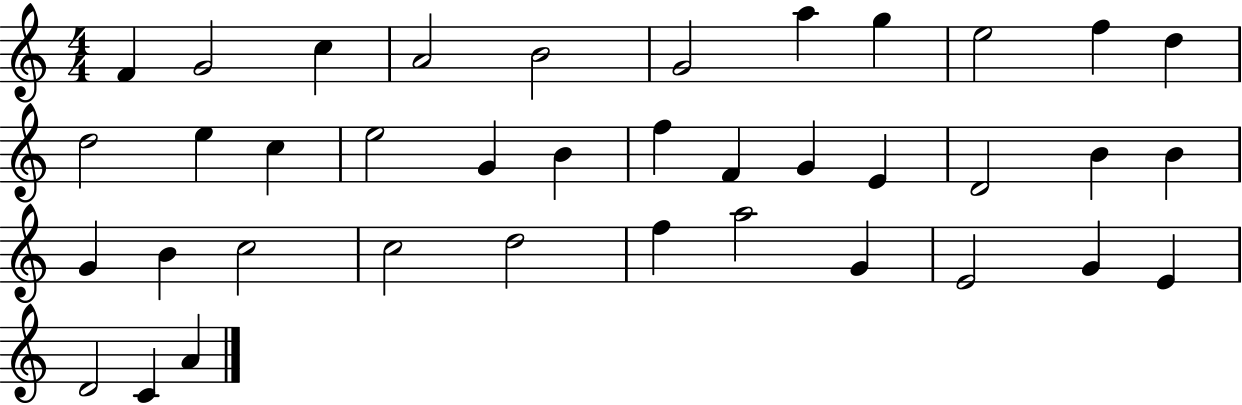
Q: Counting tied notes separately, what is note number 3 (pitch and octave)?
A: C5